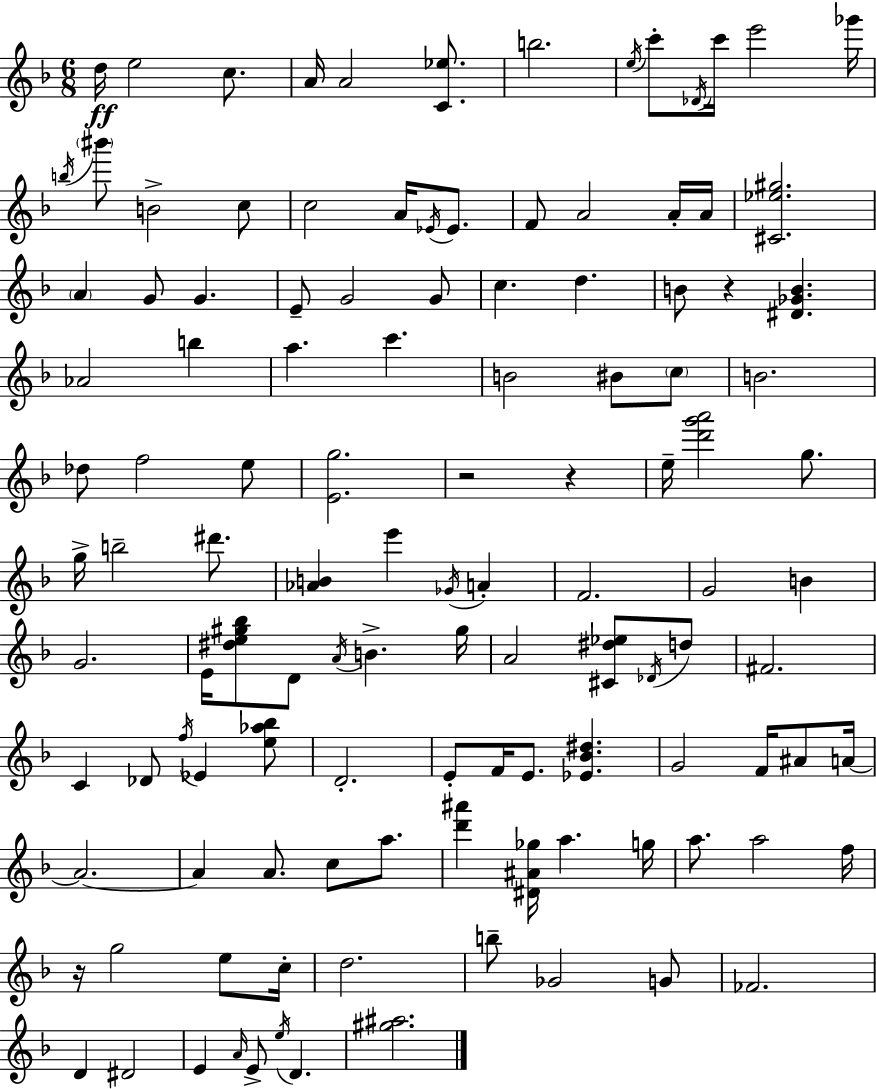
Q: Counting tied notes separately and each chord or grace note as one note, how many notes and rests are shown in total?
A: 119